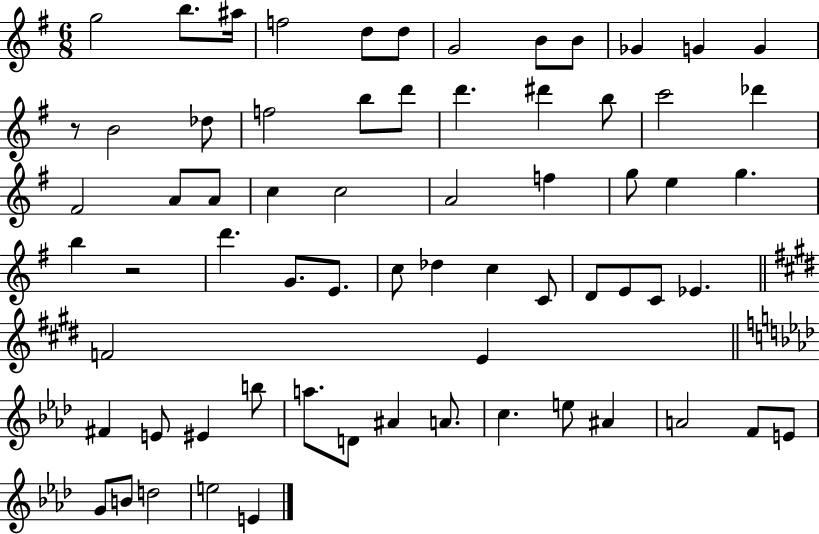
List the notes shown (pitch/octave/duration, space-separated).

G5/h B5/e. A#5/s F5/h D5/e D5/e G4/h B4/e B4/e Gb4/q G4/q G4/q R/e B4/h Db5/e F5/h B5/e D6/e D6/q. D#6/q B5/e C6/h Db6/q F#4/h A4/e A4/e C5/q C5/h A4/h F5/q G5/e E5/q G5/q. B5/q R/h D6/q. G4/e. E4/e. C5/e Db5/q C5/q C4/e D4/e E4/e C4/e Eb4/q. F4/h E4/q F#4/q E4/e E#4/q B5/e A5/e. D4/e A#4/q A4/e. C5/q. E5/e A#4/q A4/h F4/e E4/e G4/e B4/e D5/h E5/h E4/q